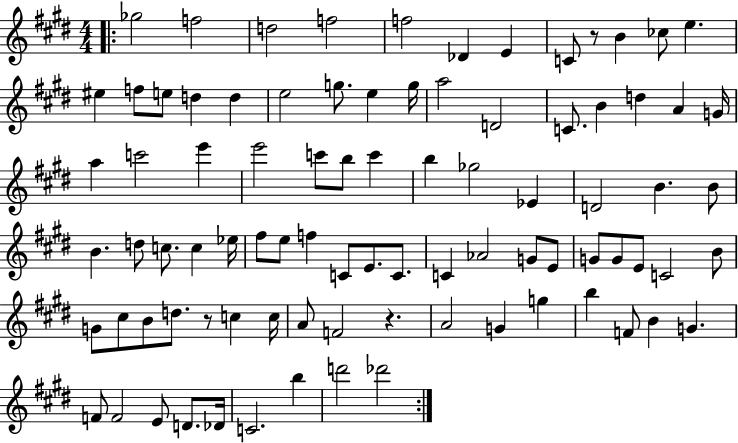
X:1
T:
M:4/4
L:1/8
K:E
|: _g4 =f4 | =d4 =f4 | =f4 _D2 E2 | =C z B2 _c e3 |
^e2 =f =e =d2 =d2 | e4 =g3/2 e2 =g/2 | a4 =D4 | =C3/2 B2 =d2 A2 =G/2 |
a2 =c'4 e'2 | e'4 =c' b =c'2 | b2 _g4 _E2 | =D4 B3 B |
B3 =d =c3/2 =c2 _e/2 | f e =f2 =C E3/2 =C3/2 | =C2 _A4 =G E | =G =G E =C4 B |
=G c B =d3/2 z =c2 =c/2 | A =F4 z3 | A4 =G2 =g2 | b2 =F B2 =G3 |
=F =F4 E =D3/2 _D/2 | =C6 b2 | =d'4 _d'4 :|